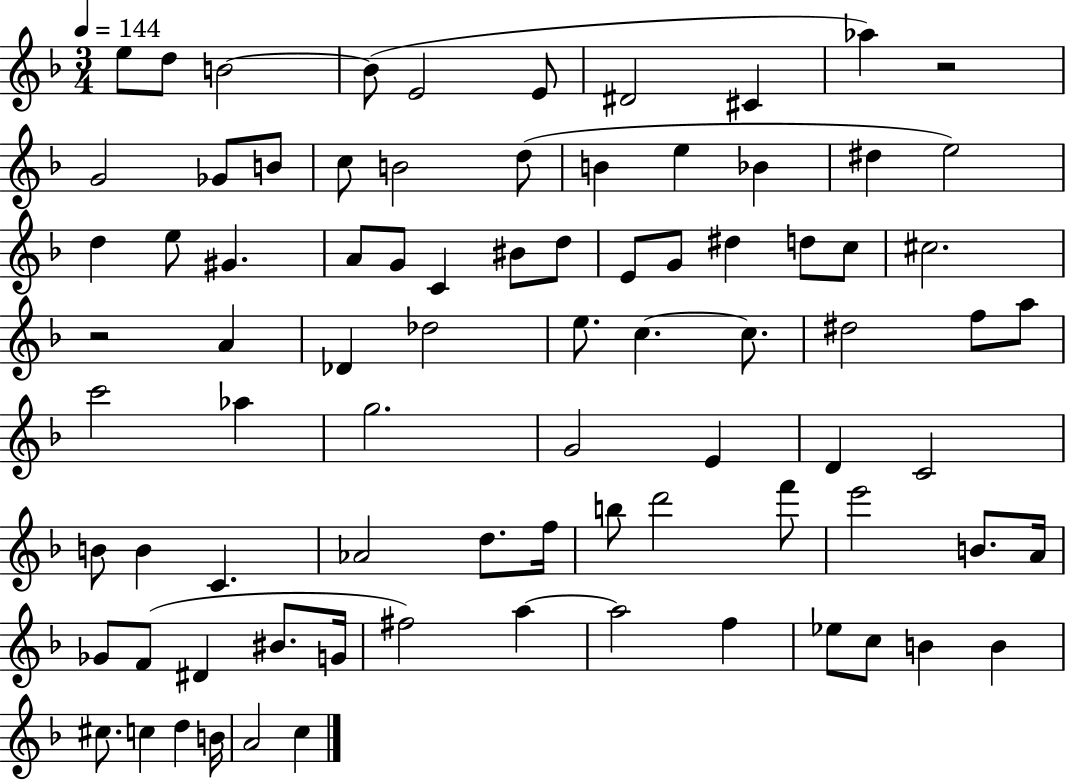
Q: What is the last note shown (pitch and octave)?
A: C5